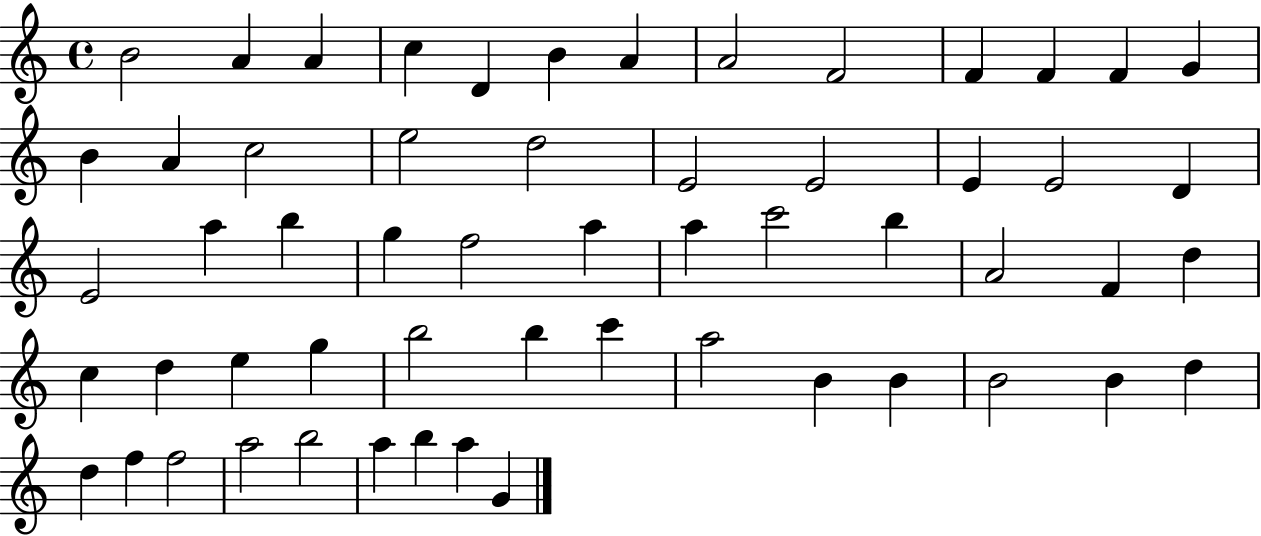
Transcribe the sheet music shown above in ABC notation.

X:1
T:
M:C
L:1/8
K:C
B4 A2 A2 | c2 D2 B2 A2 | A4 F4 | F2 F2 F2 G2 |
B2 A2 c4 | e4 d4 | E4 E4 | E2 E4 D2 |
E4 a2 b2 | g2 f4 a2 | a2 c'4 b2 | A4 F2 d2 |
c2 d2 e2 g2 | b4 b2 c'2 | a4 B2 B2 | B4 B2 d2 |
d2 f2 f4 | a4 b4 | a2 b2 a2 G2 |]